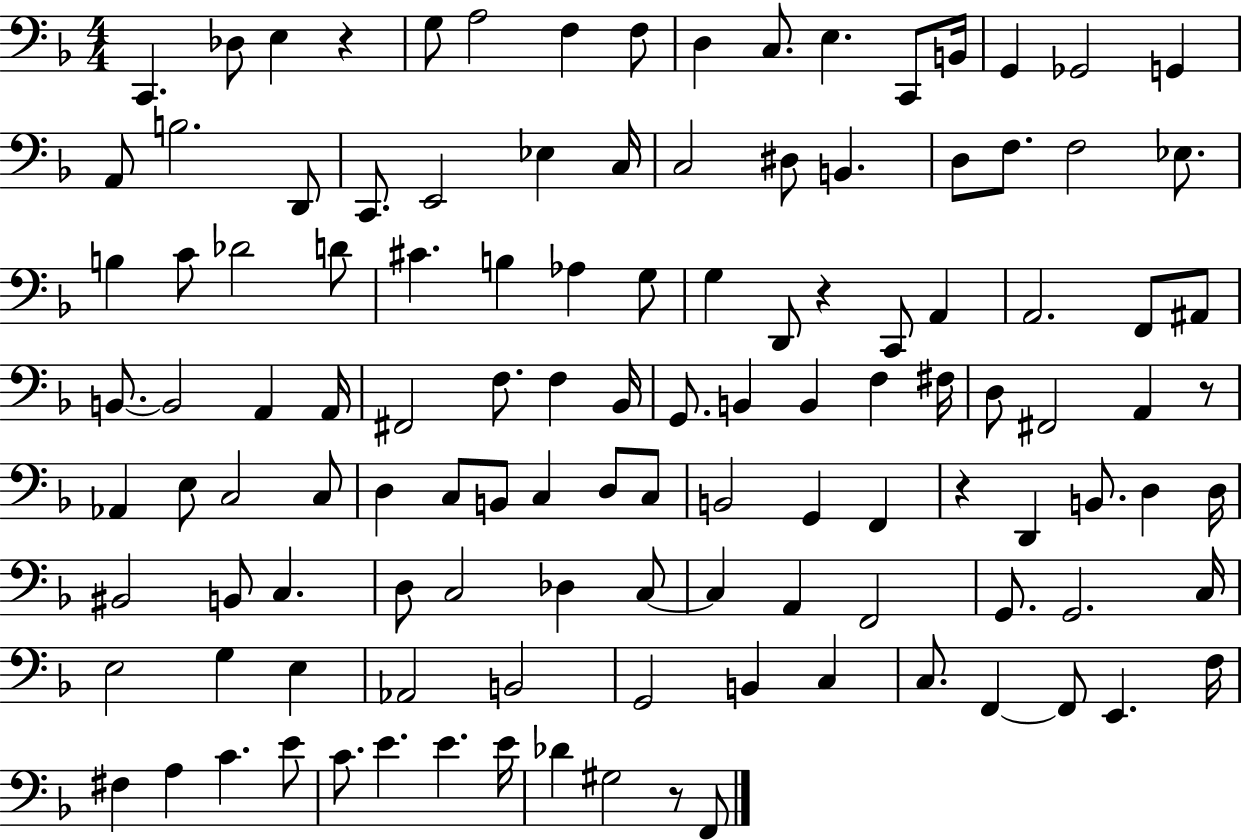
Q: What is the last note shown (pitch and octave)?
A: F2